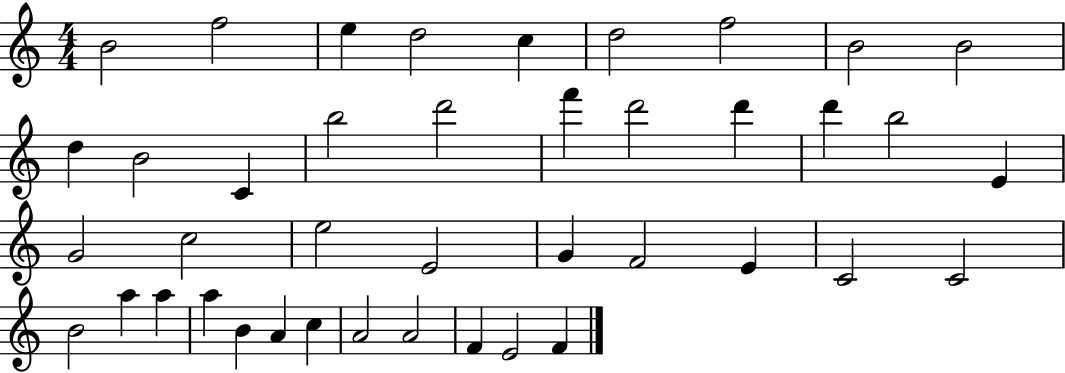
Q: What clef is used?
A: treble